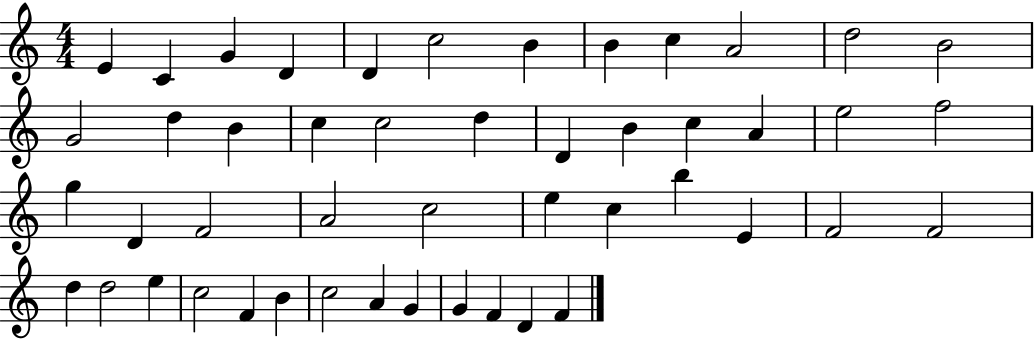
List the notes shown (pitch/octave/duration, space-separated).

E4/q C4/q G4/q D4/q D4/q C5/h B4/q B4/q C5/q A4/h D5/h B4/h G4/h D5/q B4/q C5/q C5/h D5/q D4/q B4/q C5/q A4/q E5/h F5/h G5/q D4/q F4/h A4/h C5/h E5/q C5/q B5/q E4/q F4/h F4/h D5/q D5/h E5/q C5/h F4/q B4/q C5/h A4/q G4/q G4/q F4/q D4/q F4/q